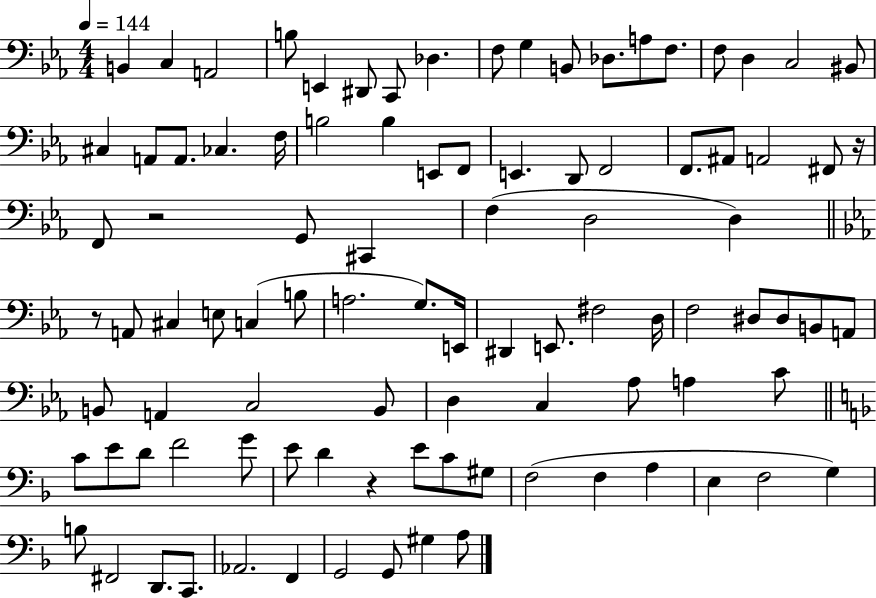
X:1
T:
M:4/4
L:1/8
Q:1/4=144
K:Eb clef=bass
=B,,2 C,2 =A,,4 | =B, =E,,2 ^D,, C,, _D,3 | F, G,2 =B,, _D,3/2 =A, F,3/2 | F, D,2 C,4 ^B,, |
^C,2 =A,, =A,,3/2 _C,3 F,/2 | =B,4 =B,2 =E,, F,, | =E,,3 D,, F,,4 | F,,3/2 ^A,, =A,,4 ^F,, z/2 |
F,, z4 G,, ^C,,2 | (F,2 D,4 D,2) ||
K:Cm clef=bass
z =A,, ^C,2 =E, (=C,2 =B, | =A,6 G,3/2) =E,,/2 | ^D,,2 =E,,3/2 ^F,4 =D,/2 | F,4 ^D, ^D, =B,, =A,, |
=B,, =A,,2 C,4 =B,, | D,2 C,2 A, =A,2 C ||
K:F clef=bass
C E D F4 G | E D2 z2 E C ^G, | (F,4 F,2 A,2 | E,2 F,4 G,2) |
=B, ^F,,4 D,,3/2 C,,3/2 | _A,,6 F,,2 | G,,4 G,, ^G,2 A, |]